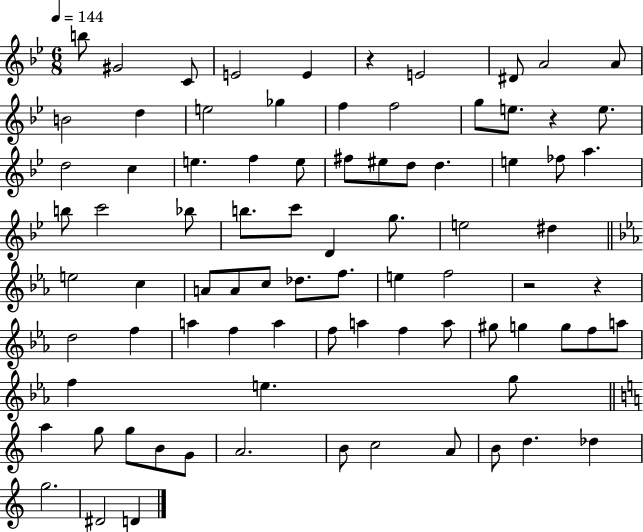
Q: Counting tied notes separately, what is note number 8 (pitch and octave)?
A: A4